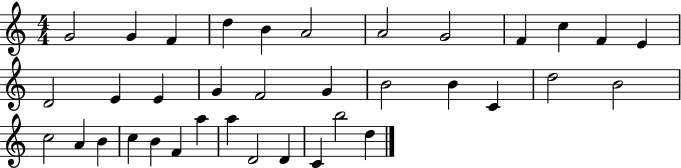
X:1
T:
M:4/4
L:1/8
K:C
G4 G2 F2 | d2 B2 A4 | A4 G4 | F2 c2 F2 E2 |
D4 E2 E2 | G2 F4 G2 | B4 B2 C2 | d4 B4 |
c4 A2 B2 | c2 B2 F2 a2 | a2 D4 D2 | C2 b4 d2 |]